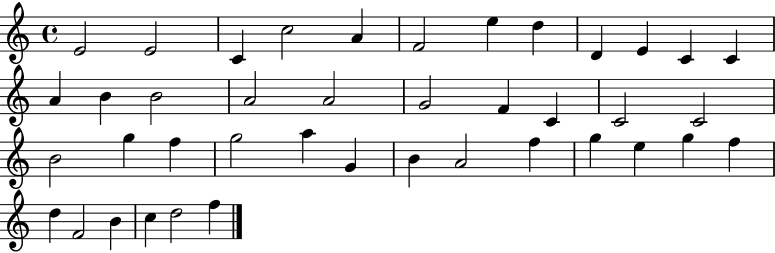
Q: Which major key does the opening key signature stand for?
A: C major